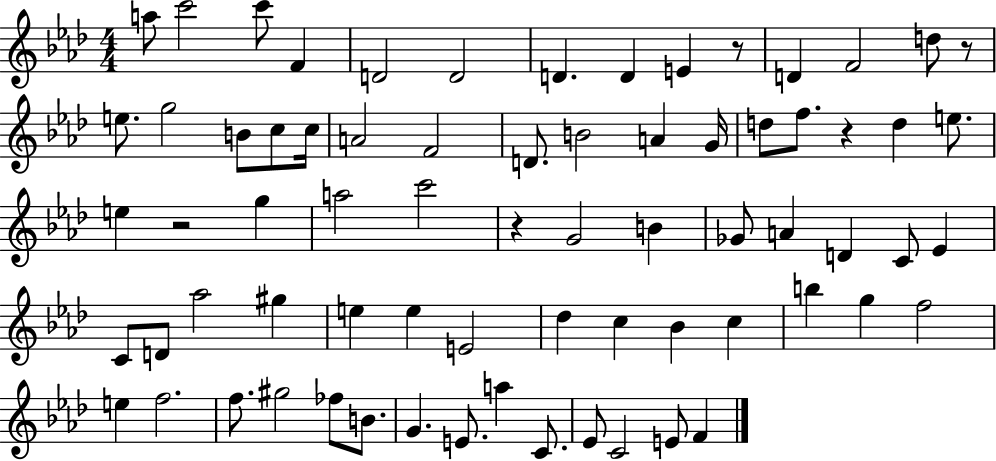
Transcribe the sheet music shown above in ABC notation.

X:1
T:
M:4/4
L:1/8
K:Ab
=a c'4 c' F2 | =D4 =D4 | =D3 =D2 =E2 z | =D2 F4 =d z |
=e3/2 g4 =B c c/2 | =A4 F4 | =D3/2 =B4 =A2 G/2 | =d f3/2 z2 =d2 =e3/2 |
=e2 z4 g2 | =a4 c'4 | z2 G4 =B2 | _G =A2 =D2 C E2 |
C =D a4 ^g2 | =e2 =e2 =E4 | d2 c2 B2 c2 | =b2 g2 f4 |
=e2 f6 | f3/2 ^g4 _f =B3/2 | G3 =E3/2 =a2 C3/2 | E C4 =E F2 |]